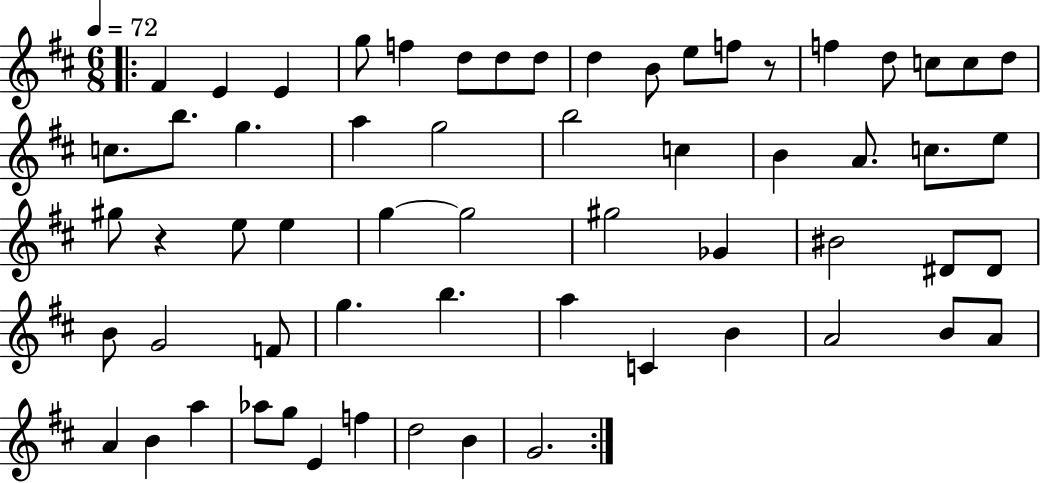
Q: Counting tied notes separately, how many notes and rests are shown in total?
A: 61